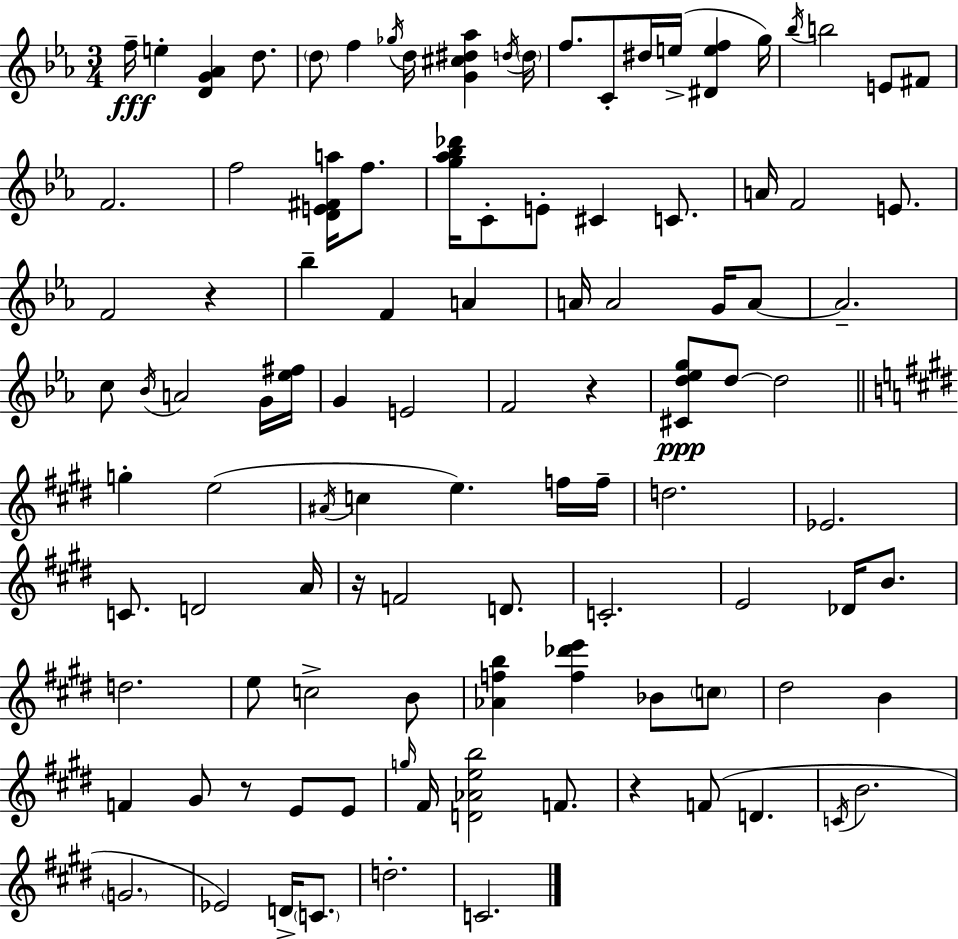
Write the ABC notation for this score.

X:1
T:
M:3/4
L:1/8
K:Eb
!fff!!tenuto!f/2 .=e2 [DGA]2 d3/2 | d f2 {/_g/2} d/2 [=G^c^da]2 {/=d/2} =d/2 | f3/2 .C ^d/2 (!accent!=e/2 [^D=ef]2 g/2) | {/b/2} =b4 =E ^F |
F6 | f4 [D=E^F=a]/2 =f3/2 | [gab_d']/2 .C .=E ^C2 =C3/2 | =A/2 F4 =E3/2 |
F4 z2 | !tenuto!b2 F2 =A2 | =A/2 =A4 G/2 =A- | !tenuto!=A6 |
c {/B/2} =A4 G/2 [e^f]/2 | G2 =E4 | F4 z2 | !ppp![^Cdeg] d- d4 ||
K:E
.=g2 (e4 | {/^A/2} =c2 e3) =f/2 !tenuto!=f/2 | =d6 | _E6 |
=C3/2 =D4 A/2 | z/2 =F4 =D3/2 | .=C6 | E4 _D/2 B3/2 |
=d6 | e !accent!=c4 B | [_A=fb]2 [=f_d'e']2 _B =c | d4 B2 |
=F2 G z E E | {=g/2} F/2 [=D_Aeb]4 =F3/2 | z2 (=F =D3 | {/=C/2} B6 |
=G6 | _E4) !accent!=D/2 =C3/2 | .=d6 | =C6 |]